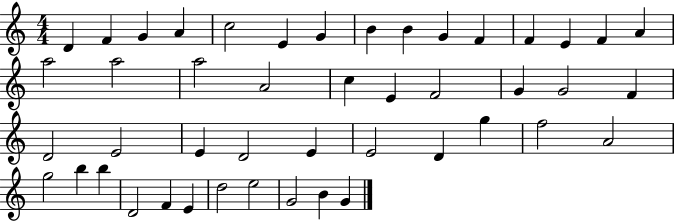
{
  \clef treble
  \numericTimeSignature
  \time 4/4
  \key c \major
  d'4 f'4 g'4 a'4 | c''2 e'4 g'4 | b'4 b'4 g'4 f'4 | f'4 e'4 f'4 a'4 | \break a''2 a''2 | a''2 a'2 | c''4 e'4 f'2 | g'4 g'2 f'4 | \break d'2 e'2 | e'4 d'2 e'4 | e'2 d'4 g''4 | f''2 a'2 | \break g''2 b''4 b''4 | d'2 f'4 e'4 | d''2 e''2 | g'2 b'4 g'4 | \break \bar "|."
}